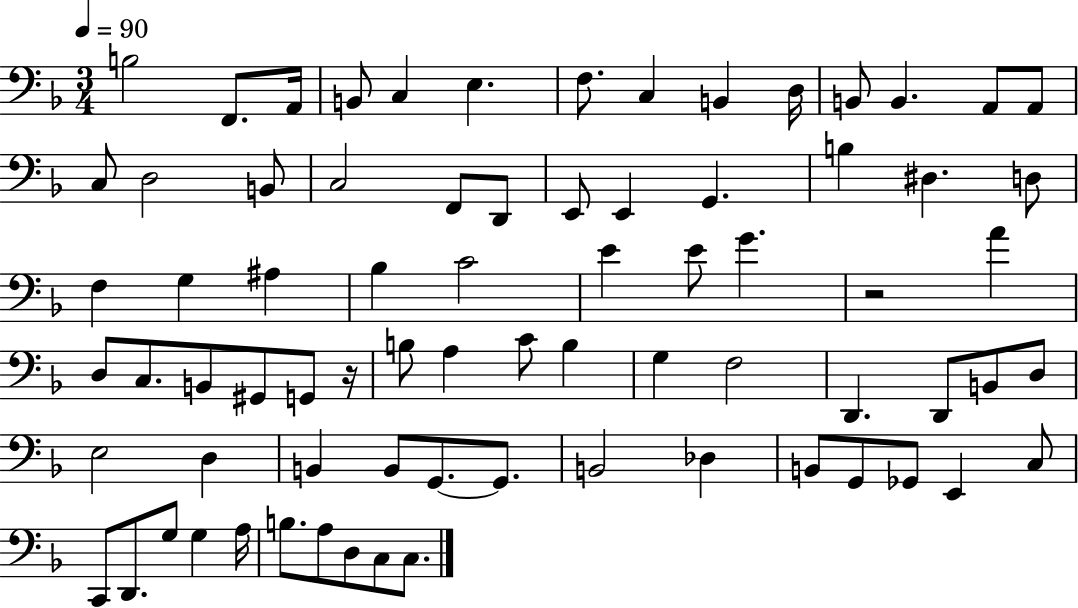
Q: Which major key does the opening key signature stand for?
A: F major